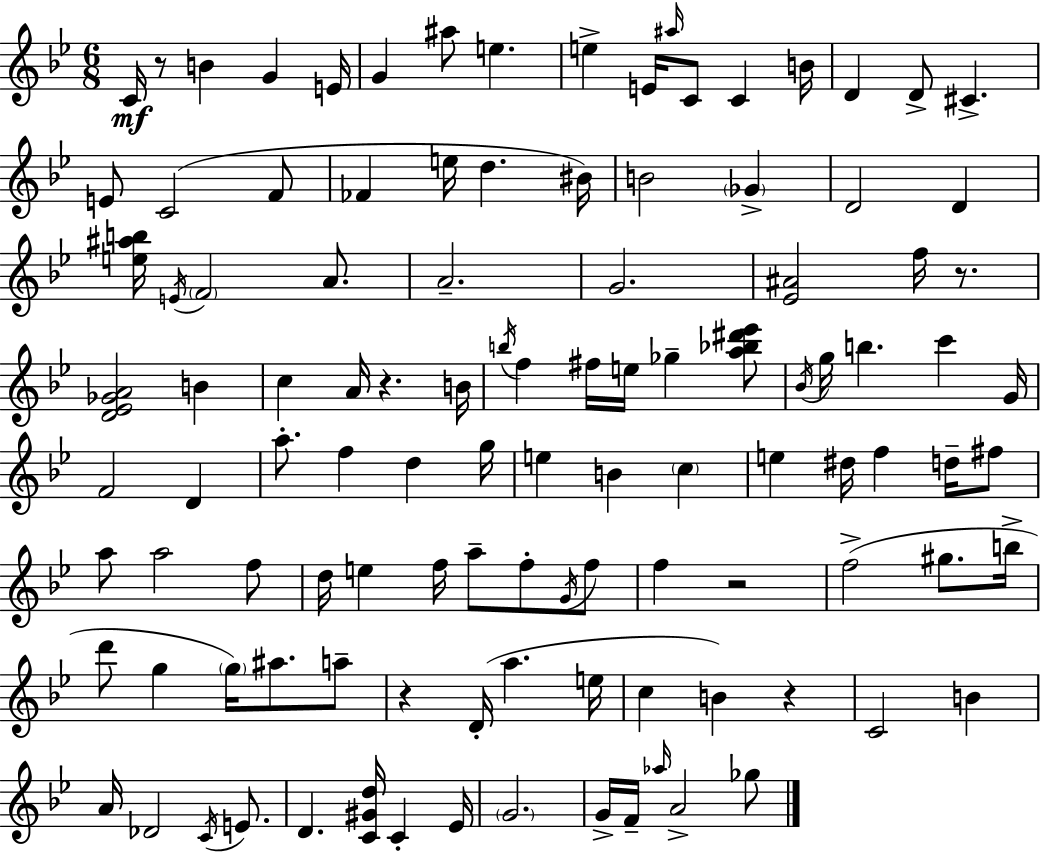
{
  \clef treble
  \numericTimeSignature
  \time 6/8
  \key g \minor
  c'16\mf r8 b'4 g'4 e'16 | g'4 ais''8 e''4. | e''4-> e'16 \grace { ais''16 } c'8 c'4 b'16 | d'4 d'8-> cis'4.-> | \break e'8 c'2( f'8 | fes'4 e''16 d''4. bis'16) | b'2 \parenthesize ges'4-> | d'2 d'4 | \break <e'' ais'' b''>16 \acciaccatura { e'16 } \parenthesize f'2 a'8. | a'2.-- | g'2. | <ees' ais'>2 f''16 r8. | \break <d' ees' ges' a'>2 b'4 | c''4 a'16 r4. b'16 | \acciaccatura { b''16 } f''4 fis''16 e''16 ges''4-- <a'' bes'' dis''' ees'''>8 | \acciaccatura { bes'16 } g''16 b''4. c'''4 g'16 | \break f'2 d'4 | a''8.-. f''4 d''4 g''16 | e''4 b'4 \parenthesize c''4 | e''4 dis''16 f''4 d''16-- fis''8 | \break a''8 a''2 f''8 | d''16 e''4 f''16 a''8-- f''8-. \acciaccatura { g'16 } f''8 | f''4 r2 | f''2->( gis''8. b''16-> | \break d'''8 g''4 \parenthesize g''16) ais''8. a''8-- | r4 d'16-.( a''4. e''16 | c''4 b'4) r4 | c'2 b'4 | \break a'16 des'2 \acciaccatura { c'16 } e'8. | d'4. <c' gis' d''>16 c'4-. ees'16 | \parenthesize g'2. | g'16-> f'16-- \grace { aes''16 } a'2-> ges''8 | \break \bar "|."
}